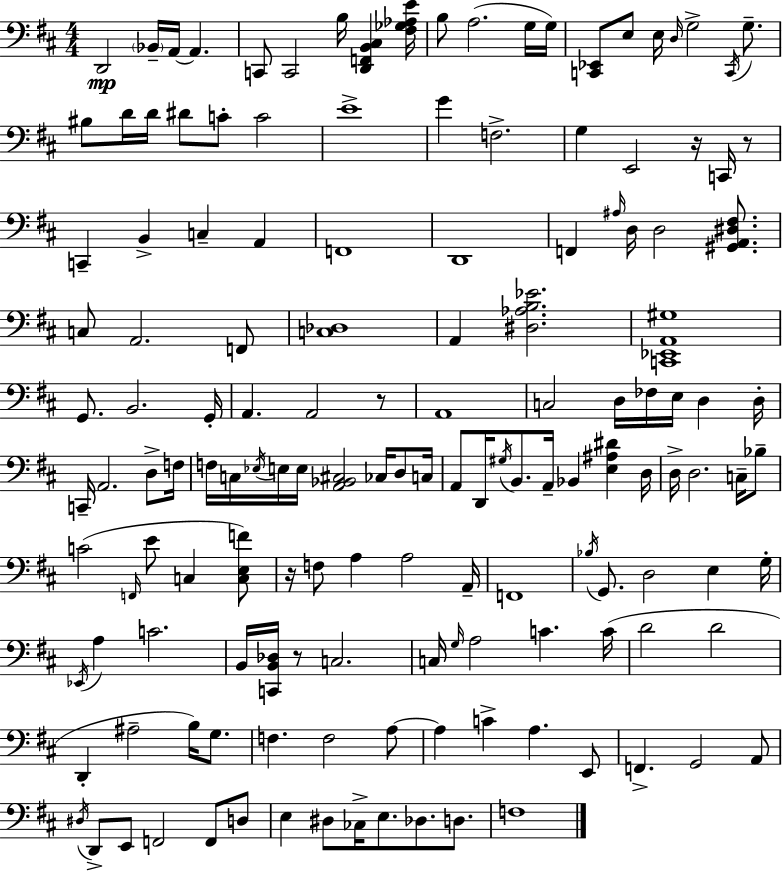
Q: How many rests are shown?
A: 5